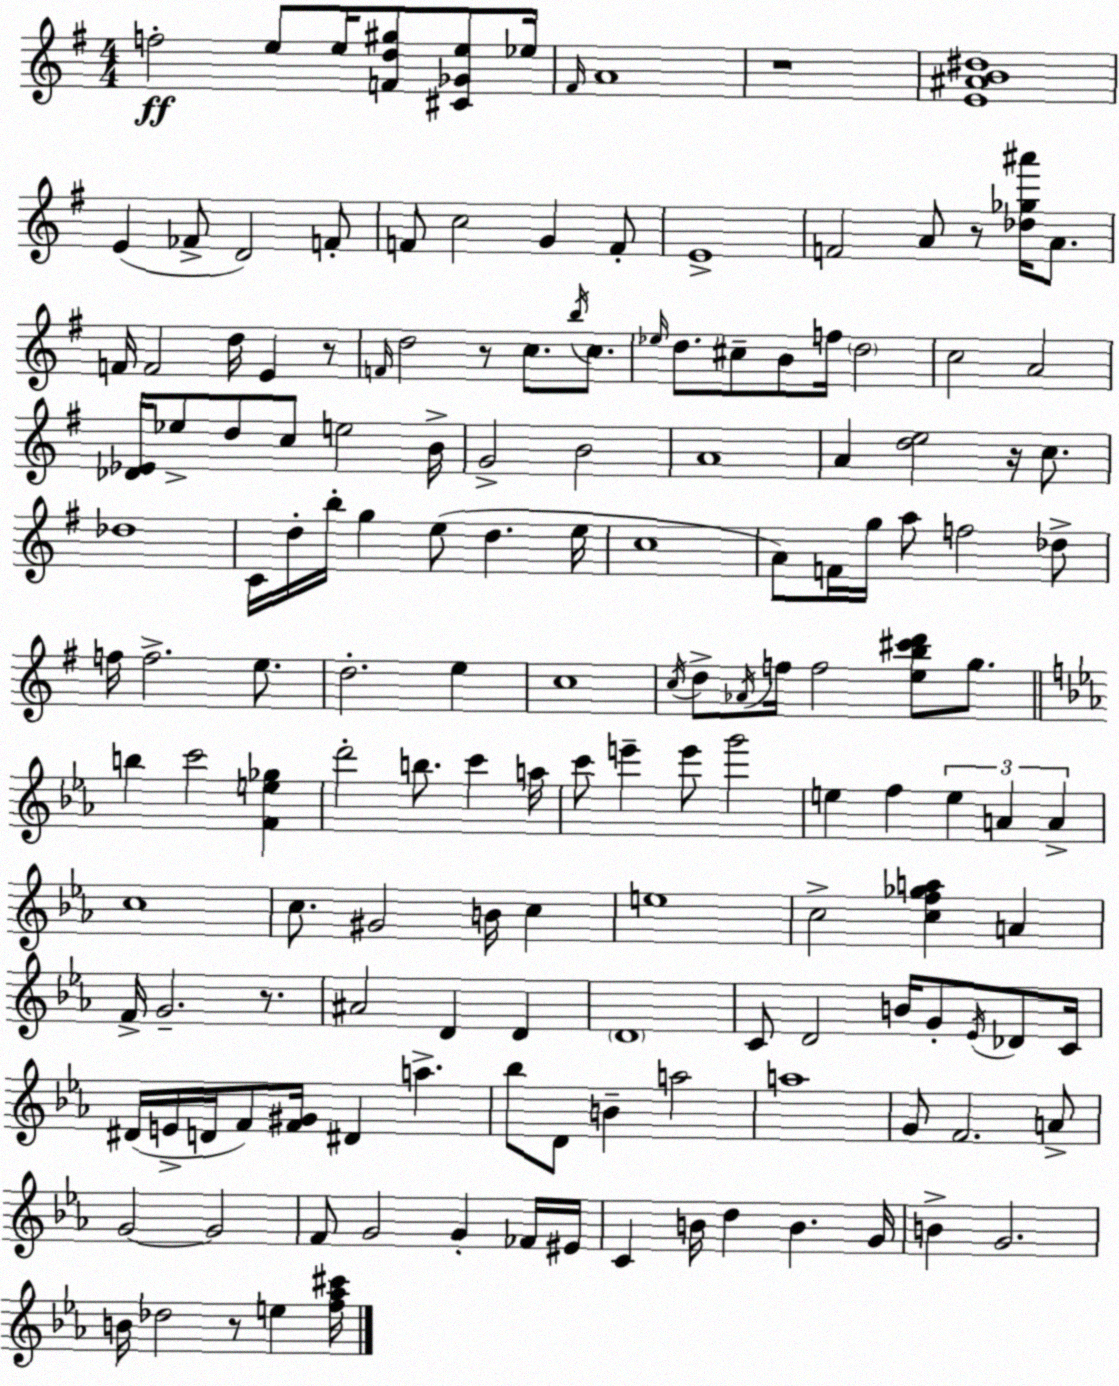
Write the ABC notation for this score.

X:1
T:
M:4/4
L:1/8
K:Em
!ff!.=f4 e e/2 [=Fd^g] [^C_Ge] _e/2 | {F/2} A8 | z8 | [E^AB^d]8 |
(E2 !accent!_F D4) .=F | =F c4 G2 .=F | !accent!E8 | =F4 A z [_d_g^a']/2 =A3/2 |
=F/2 =F4 d/2 E2 z | {=F/2} d4 z c3/2 {/b/2} c3/2 | {_e/2} d3/2 !tenuto!^c B =f/2 d4 | c4 A4 |
[_D_E]/2 !accent!_e =d c =e4 !accent!B/2 | !accent!G4 B4 | A8 | A2 [de]4 z/2 c3/2 |
_d8 | C/2 .d/2 .b/2 g2 (e d3 e/2 | c8 | A) =F/2 g/2 a =f4 !accent!_d |
=f/2 !accent!=f6 e3/2 | .d6 e2 | c8 | {/c/2} !accent!d {/_A/2} =f/2 =f4 [eb^c'd'] g3/2 ||
K:Eb
=b2 c'4 [F=e_g]2 | .d'4 =b3/2 c'2 =a/2 | c' !tenuto!=e'2 =e' g'4 | =e2 f2 (3=e2 =A2 !accent!=A2 |
c8 | c3/2 ^G4 =B/2 c2 | =e8 | !accent!c4 [cf_g=a]2 =A2 |
!accent!F/2 !tenuto!G6 z3/2 | ^A4 D2 D2 | D8 | C D4 =B/2 .G {/E/2} _D C/2 |
(^D/2 !accent!=E/2 =D/2 F) [F^G]/2 ^D2 !accent!=a3 | b D !tenuto!=B2 =a4 | =a8 | G F6 !accent!=A |
G4- G4 | F G4 .G2 _F/2 ^E/2 | C2 =B/2 d2 =B3 G/2 | !accent!=B2 G6 |
=B/2 _d4 z =e2 [fa^c']/2 |]